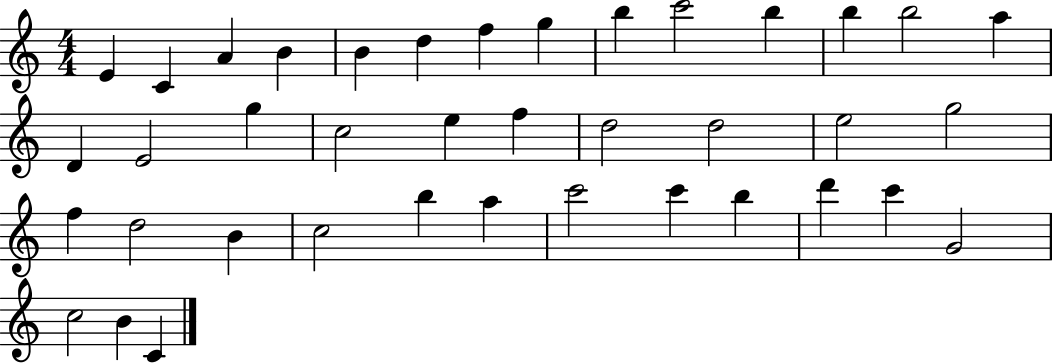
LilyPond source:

{
  \clef treble
  \numericTimeSignature
  \time 4/4
  \key c \major
  e'4 c'4 a'4 b'4 | b'4 d''4 f''4 g''4 | b''4 c'''2 b''4 | b''4 b''2 a''4 | \break d'4 e'2 g''4 | c''2 e''4 f''4 | d''2 d''2 | e''2 g''2 | \break f''4 d''2 b'4 | c''2 b''4 a''4 | c'''2 c'''4 b''4 | d'''4 c'''4 g'2 | \break c''2 b'4 c'4 | \bar "|."
}